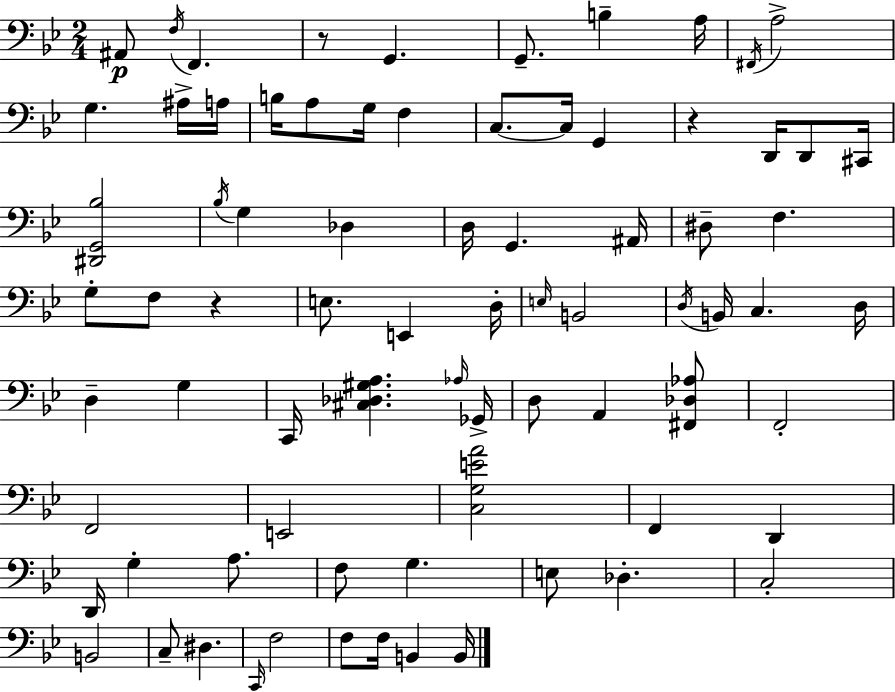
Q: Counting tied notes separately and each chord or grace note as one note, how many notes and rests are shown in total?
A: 77